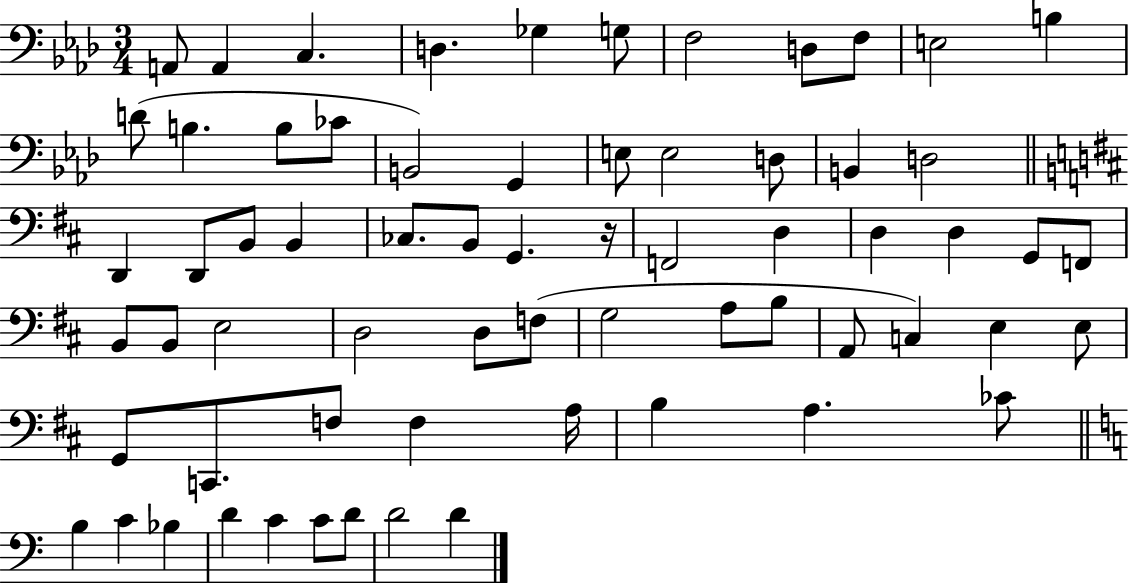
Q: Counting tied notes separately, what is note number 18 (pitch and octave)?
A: E3